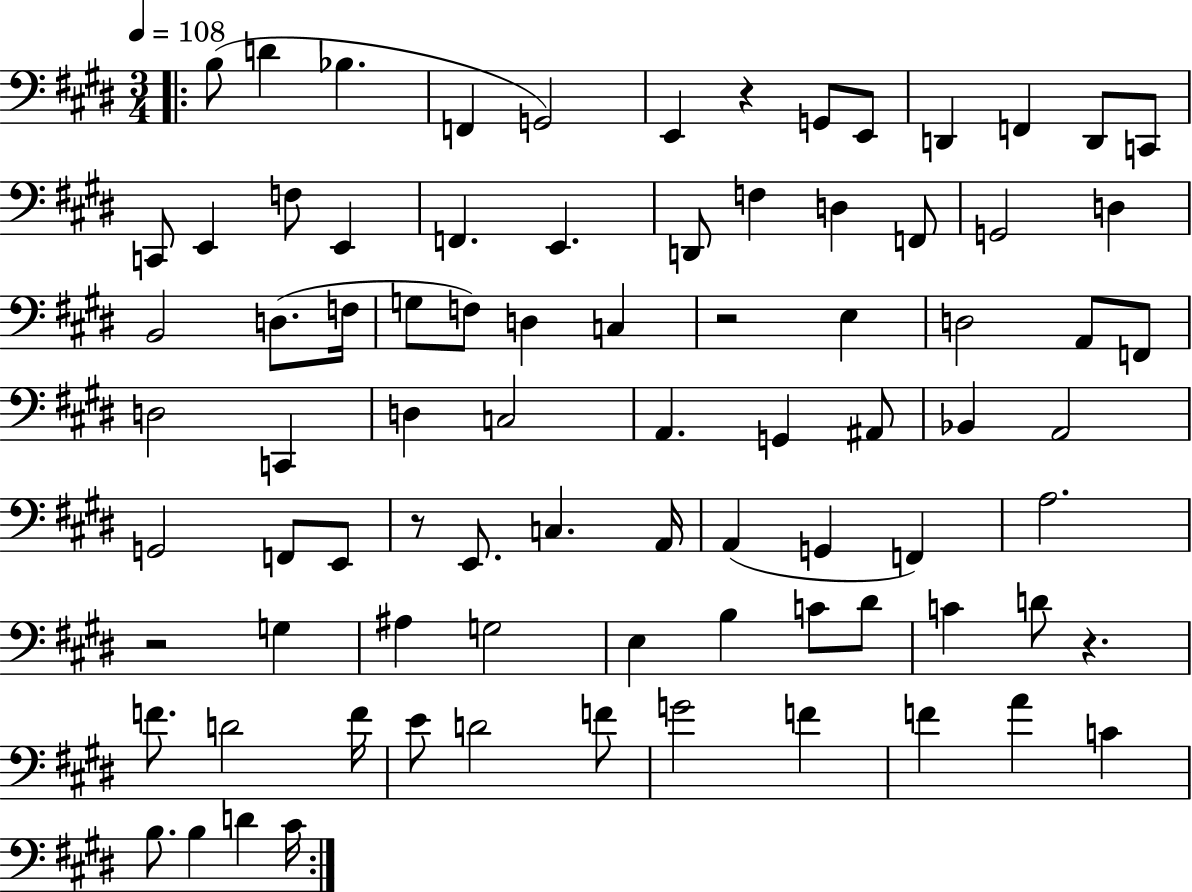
{
  \clef bass
  \numericTimeSignature
  \time 3/4
  \key e \major
  \tempo 4 = 108
  \repeat volta 2 { \bar ".|:" b8( d'4 bes4. | f,4 g,2) | e,4 r4 g,8 e,8 | d,4 f,4 d,8 c,8 | \break c,8 e,4 f8 e,4 | f,4. e,4. | d,8 f4 d4 f,8 | g,2 d4 | \break b,2 d8.( f16 | g8 f8) d4 c4 | r2 e4 | d2 a,8 f,8 | \break d2 c,4 | d4 c2 | a,4. g,4 ais,8 | bes,4 a,2 | \break g,2 f,8 e,8 | r8 e,8. c4. a,16 | a,4( g,4 f,4) | a2. | \break r2 g4 | ais4 g2 | e4 b4 c'8 dis'8 | c'4 d'8 r4. | \break f'8. d'2 f'16 | e'8 d'2 f'8 | g'2 f'4 | f'4 a'4 c'4 | \break b8. b4 d'4 cis'16 | }
}